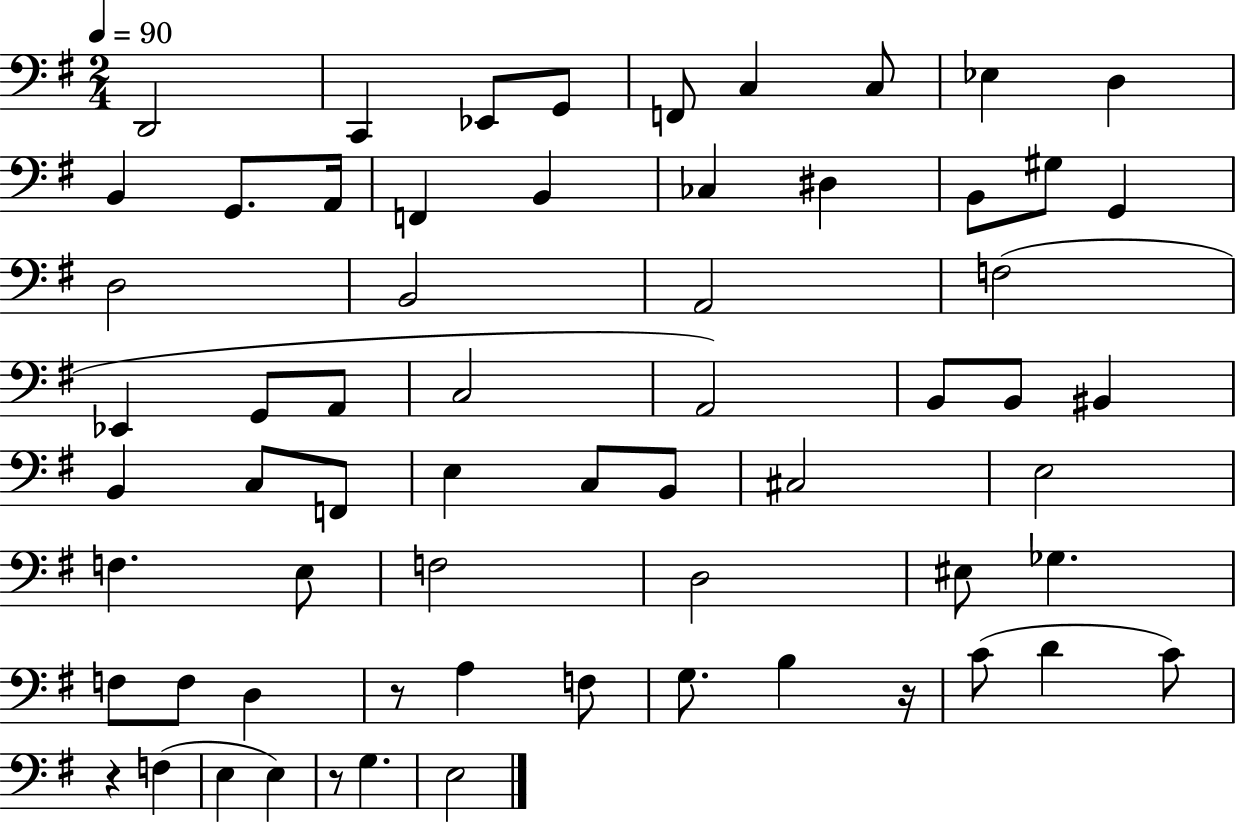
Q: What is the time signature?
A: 2/4